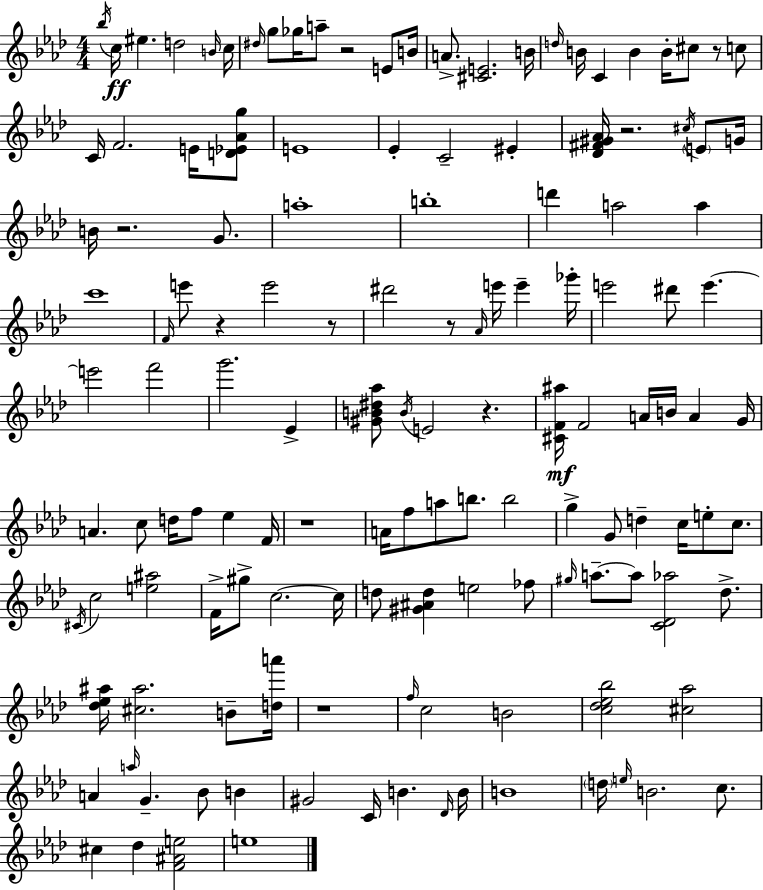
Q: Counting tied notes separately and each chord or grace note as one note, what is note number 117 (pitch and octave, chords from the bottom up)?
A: Db4